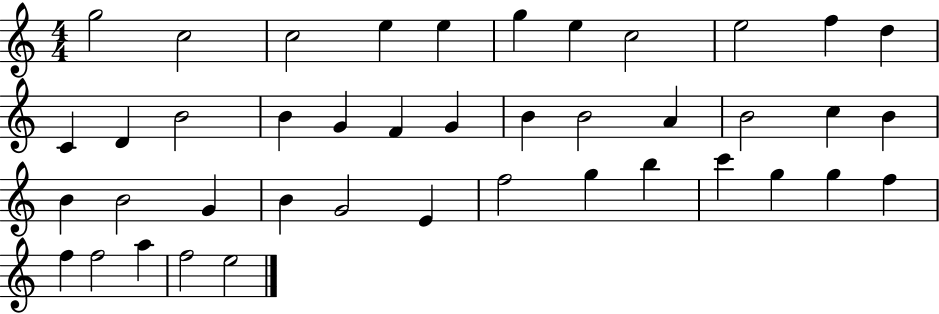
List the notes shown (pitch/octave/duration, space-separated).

G5/h C5/h C5/h E5/q E5/q G5/q E5/q C5/h E5/h F5/q D5/q C4/q D4/q B4/h B4/q G4/q F4/q G4/q B4/q B4/h A4/q B4/h C5/q B4/q B4/q B4/h G4/q B4/q G4/h E4/q F5/h G5/q B5/q C6/q G5/q G5/q F5/q F5/q F5/h A5/q F5/h E5/h